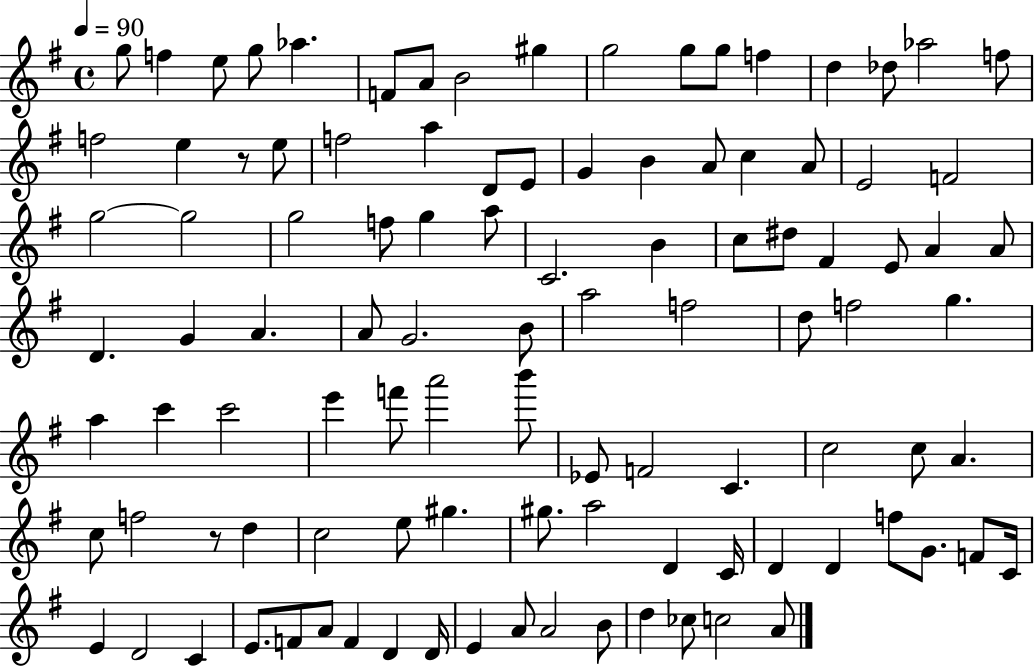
X:1
T:
M:C
L:1/8
Q:1/4=90
K:G
g =f2 e g _a3 | =F A B4 ^g2 | g4 g g =f2 | d2 _d _a4 =f |
=f4 e2 z e | =f4 a2 D E | G2 B2 A c2 A | E4 =F4 |
g4- g4 | g4 =f g2 a | C6 B2 | c ^d F2 E A2 A |
D3 G2 A3 | A G6 B | a4 =f4 | d =f4 g3 |
a2 c'2 c'4 | e'2 =f' a'4 b' | _E =F4 C3 | c4 c A3 |
c =f4 z d2 | c4 e ^g3 | ^g3/2 a4 D2 C/2 | D2 D2 =f G3/2 =F C/2 |
E2 D4 C2 | E3/2 =F A =F2 D2 D/2 | E2 A A4 B | d2 _c =c4 A |]